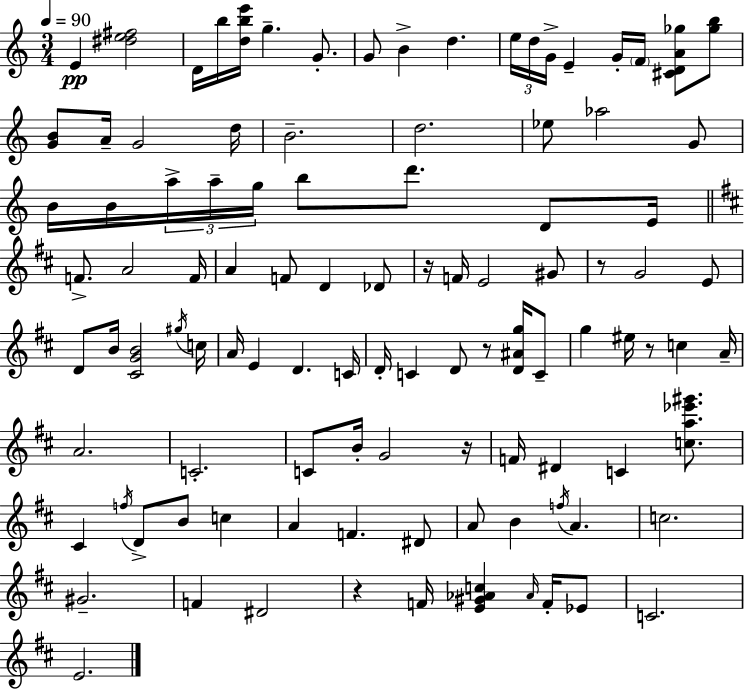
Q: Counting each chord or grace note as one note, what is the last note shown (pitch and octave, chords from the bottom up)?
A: E4